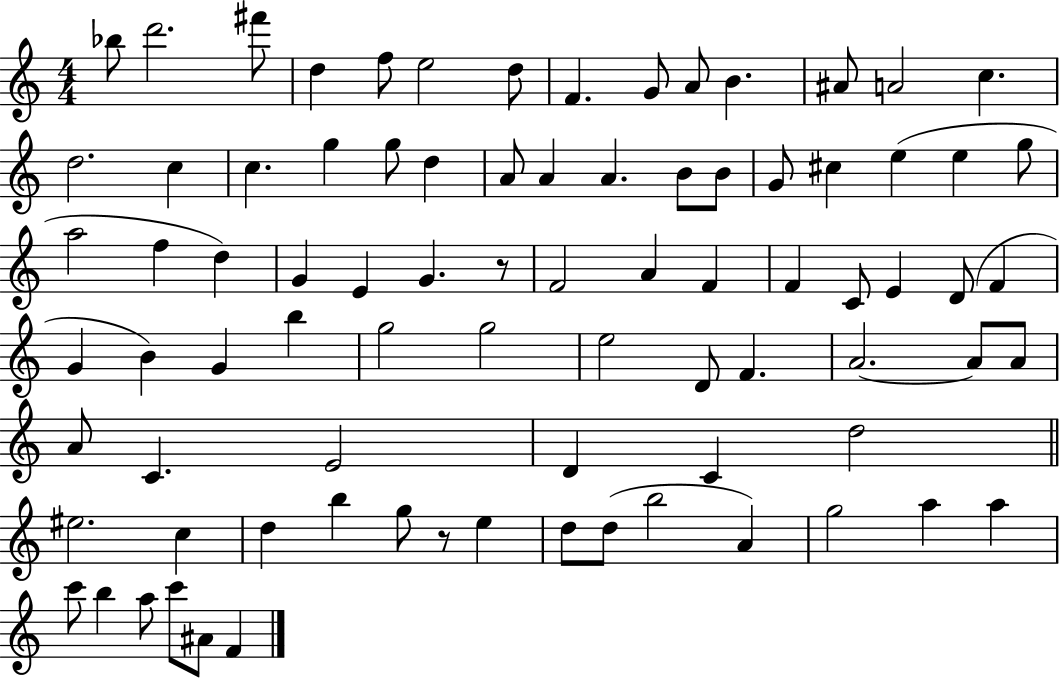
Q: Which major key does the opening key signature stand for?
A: C major